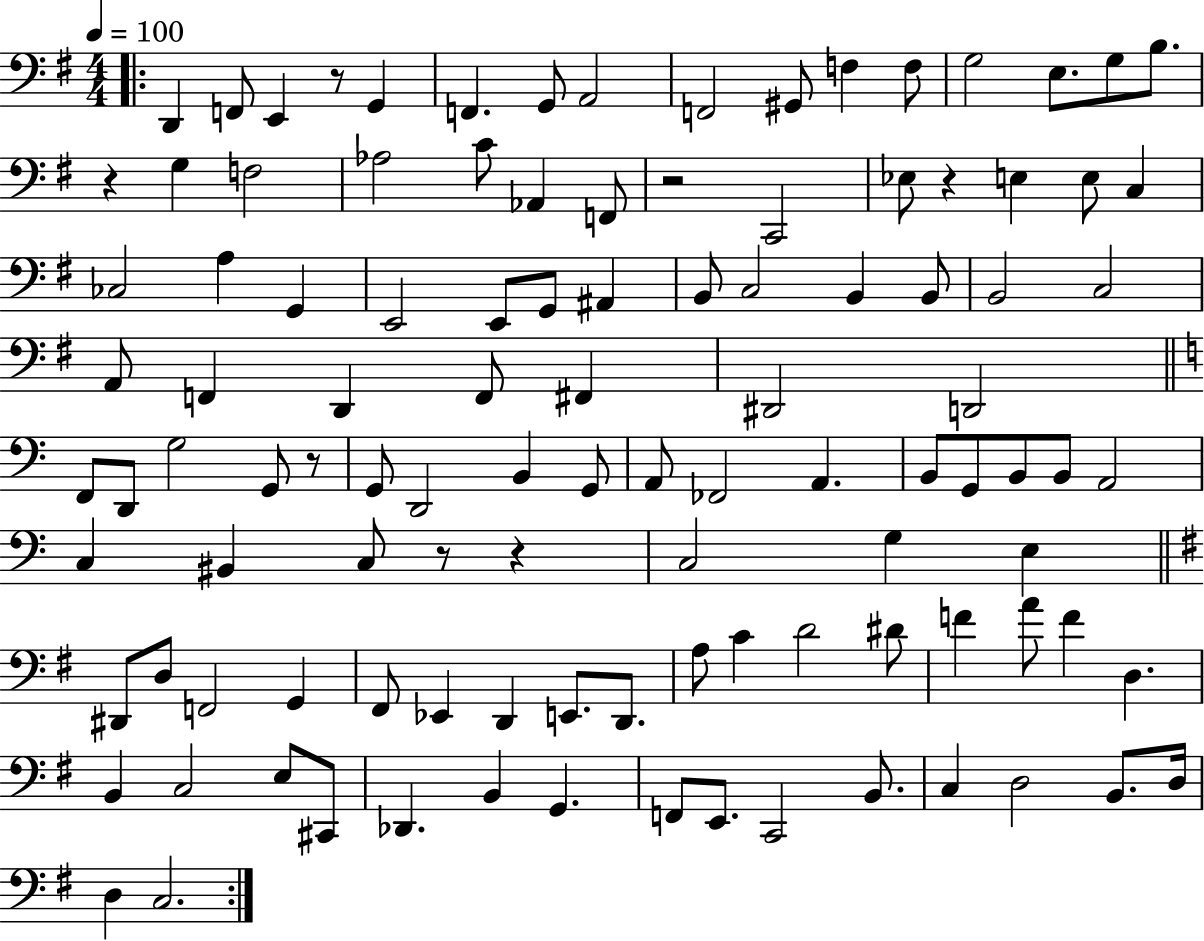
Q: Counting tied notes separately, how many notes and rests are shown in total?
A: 109